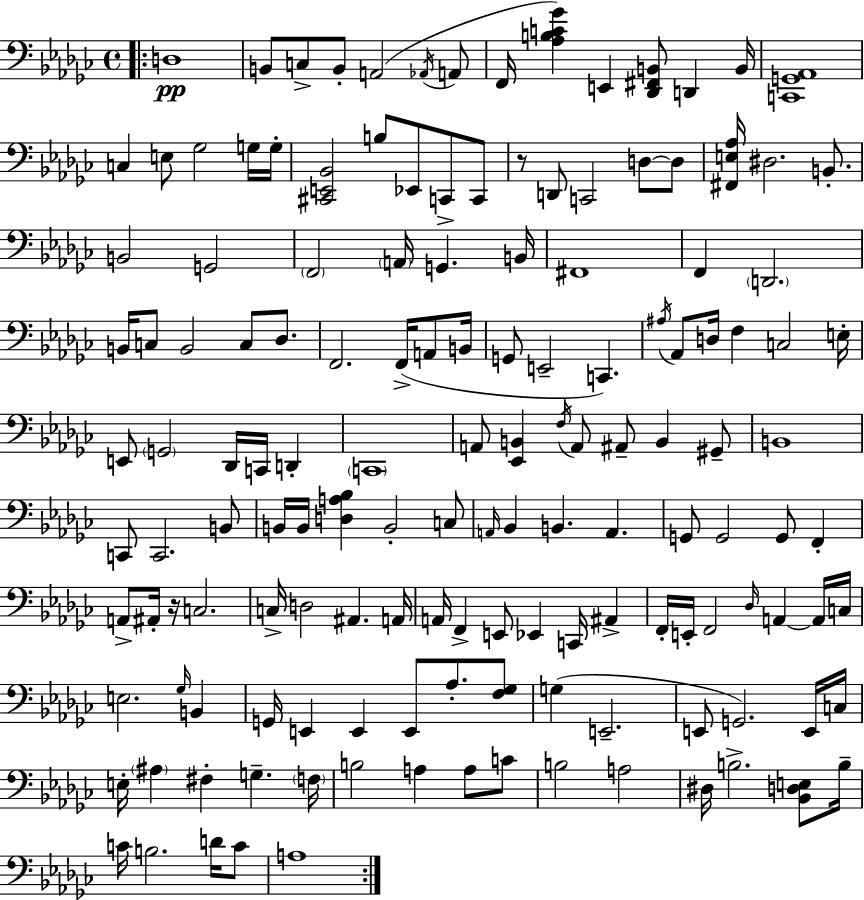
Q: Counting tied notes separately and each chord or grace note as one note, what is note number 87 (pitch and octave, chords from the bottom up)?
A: G2